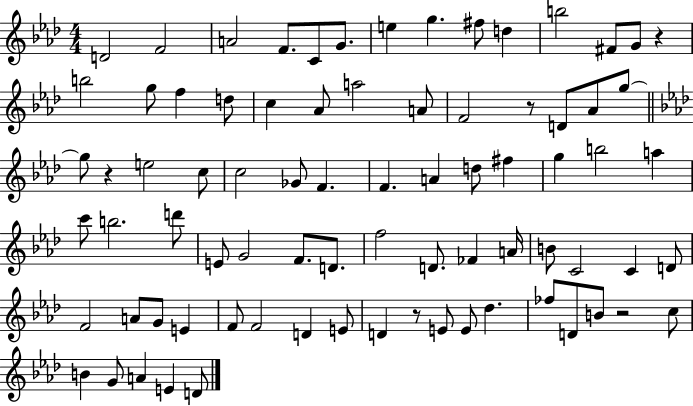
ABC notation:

X:1
T:
M:4/4
L:1/8
K:Ab
=D4 F4 | =A4 F3/2 C G3/2 | =e2 g3 ^f =d2 | =b4 ^F G z2 |
=b4 g f2 =d | c2 A =a4 =A | F4 z =D A g- ||
K:Ab
g z2 =e4 c | c4 _G F3 | F3 =A2 =d ^f2 | g2 =b4 =a2 |
c' =b6 =d' | =E G4 F3/2 =D3/2 | f4 =D3/2 _F2 =A/2 | =B C4 C2 =D |
F4 =A G =E2 | F F4 =D2 =E | =D2 z =E =E _d3 | _f =D =B z4 c |
=B2 G =A2 =E2 =D |]